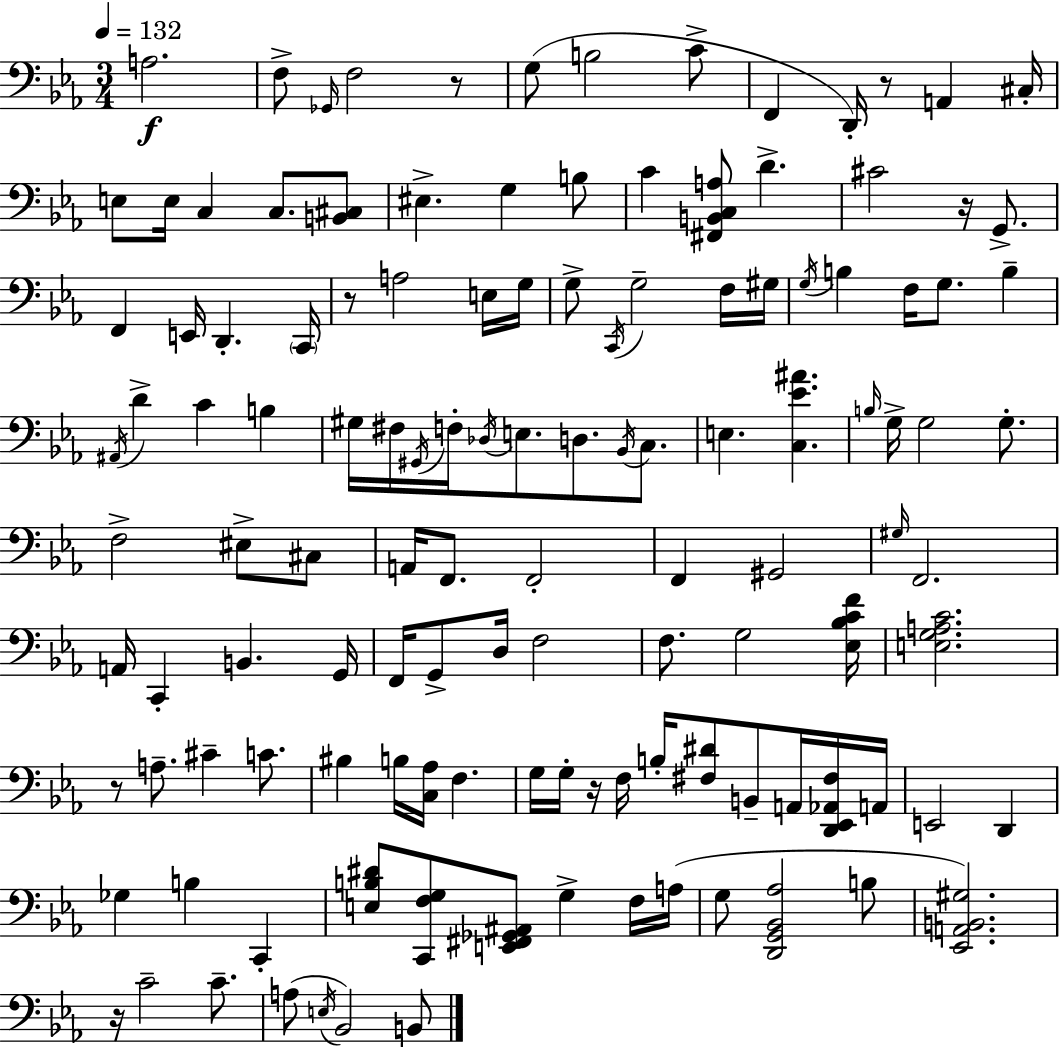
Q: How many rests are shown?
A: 7